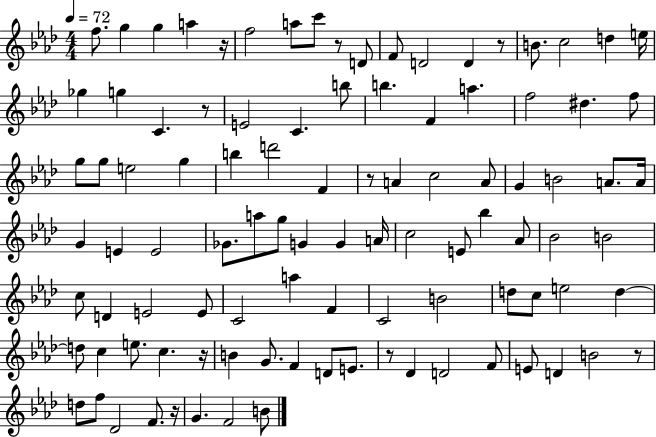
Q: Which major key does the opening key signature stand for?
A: Ab major